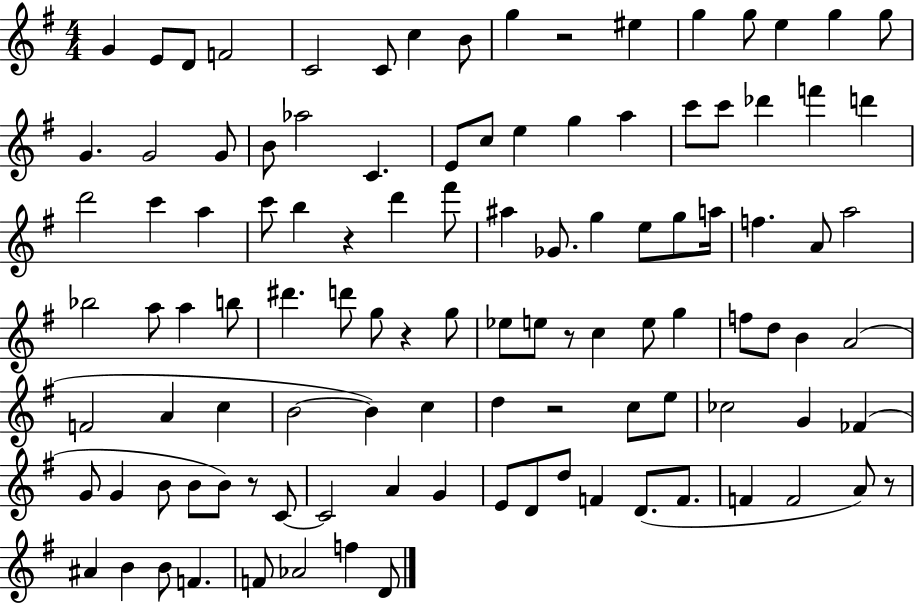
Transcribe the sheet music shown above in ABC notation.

X:1
T:
M:4/4
L:1/8
K:G
G2 E D =F4 | C4 C c2 B | g2 z4 ^e2 | g2 g e2 g2 g |
G3 G4 G | B _a4 C3 | E c e2 g2 a2 | c' c' _d'2 =f'2 =d'2 |
d'4 c'2 a2 | c' b2 z2 d'2 f' | ^a2 _G3/2 =g2 e =g =a/2 | =f3 A a4 |
_b4 a a2 =b | ^d'3 =d' g z2 g | _e =e z c2 =e g2 | =f d B2 (A4 |
=F4 A2 c2 | B4- B2) c2 | d2 z4 c e | _c4 G2 (_F2 |
G G2 B B B) z C- | C4 A2 G2 | E D d =F2 (D3/2 =F3/2 | =F2 =F4 A) z |
^A2 B2 B =F3 | =F _A4 =f2 D |]